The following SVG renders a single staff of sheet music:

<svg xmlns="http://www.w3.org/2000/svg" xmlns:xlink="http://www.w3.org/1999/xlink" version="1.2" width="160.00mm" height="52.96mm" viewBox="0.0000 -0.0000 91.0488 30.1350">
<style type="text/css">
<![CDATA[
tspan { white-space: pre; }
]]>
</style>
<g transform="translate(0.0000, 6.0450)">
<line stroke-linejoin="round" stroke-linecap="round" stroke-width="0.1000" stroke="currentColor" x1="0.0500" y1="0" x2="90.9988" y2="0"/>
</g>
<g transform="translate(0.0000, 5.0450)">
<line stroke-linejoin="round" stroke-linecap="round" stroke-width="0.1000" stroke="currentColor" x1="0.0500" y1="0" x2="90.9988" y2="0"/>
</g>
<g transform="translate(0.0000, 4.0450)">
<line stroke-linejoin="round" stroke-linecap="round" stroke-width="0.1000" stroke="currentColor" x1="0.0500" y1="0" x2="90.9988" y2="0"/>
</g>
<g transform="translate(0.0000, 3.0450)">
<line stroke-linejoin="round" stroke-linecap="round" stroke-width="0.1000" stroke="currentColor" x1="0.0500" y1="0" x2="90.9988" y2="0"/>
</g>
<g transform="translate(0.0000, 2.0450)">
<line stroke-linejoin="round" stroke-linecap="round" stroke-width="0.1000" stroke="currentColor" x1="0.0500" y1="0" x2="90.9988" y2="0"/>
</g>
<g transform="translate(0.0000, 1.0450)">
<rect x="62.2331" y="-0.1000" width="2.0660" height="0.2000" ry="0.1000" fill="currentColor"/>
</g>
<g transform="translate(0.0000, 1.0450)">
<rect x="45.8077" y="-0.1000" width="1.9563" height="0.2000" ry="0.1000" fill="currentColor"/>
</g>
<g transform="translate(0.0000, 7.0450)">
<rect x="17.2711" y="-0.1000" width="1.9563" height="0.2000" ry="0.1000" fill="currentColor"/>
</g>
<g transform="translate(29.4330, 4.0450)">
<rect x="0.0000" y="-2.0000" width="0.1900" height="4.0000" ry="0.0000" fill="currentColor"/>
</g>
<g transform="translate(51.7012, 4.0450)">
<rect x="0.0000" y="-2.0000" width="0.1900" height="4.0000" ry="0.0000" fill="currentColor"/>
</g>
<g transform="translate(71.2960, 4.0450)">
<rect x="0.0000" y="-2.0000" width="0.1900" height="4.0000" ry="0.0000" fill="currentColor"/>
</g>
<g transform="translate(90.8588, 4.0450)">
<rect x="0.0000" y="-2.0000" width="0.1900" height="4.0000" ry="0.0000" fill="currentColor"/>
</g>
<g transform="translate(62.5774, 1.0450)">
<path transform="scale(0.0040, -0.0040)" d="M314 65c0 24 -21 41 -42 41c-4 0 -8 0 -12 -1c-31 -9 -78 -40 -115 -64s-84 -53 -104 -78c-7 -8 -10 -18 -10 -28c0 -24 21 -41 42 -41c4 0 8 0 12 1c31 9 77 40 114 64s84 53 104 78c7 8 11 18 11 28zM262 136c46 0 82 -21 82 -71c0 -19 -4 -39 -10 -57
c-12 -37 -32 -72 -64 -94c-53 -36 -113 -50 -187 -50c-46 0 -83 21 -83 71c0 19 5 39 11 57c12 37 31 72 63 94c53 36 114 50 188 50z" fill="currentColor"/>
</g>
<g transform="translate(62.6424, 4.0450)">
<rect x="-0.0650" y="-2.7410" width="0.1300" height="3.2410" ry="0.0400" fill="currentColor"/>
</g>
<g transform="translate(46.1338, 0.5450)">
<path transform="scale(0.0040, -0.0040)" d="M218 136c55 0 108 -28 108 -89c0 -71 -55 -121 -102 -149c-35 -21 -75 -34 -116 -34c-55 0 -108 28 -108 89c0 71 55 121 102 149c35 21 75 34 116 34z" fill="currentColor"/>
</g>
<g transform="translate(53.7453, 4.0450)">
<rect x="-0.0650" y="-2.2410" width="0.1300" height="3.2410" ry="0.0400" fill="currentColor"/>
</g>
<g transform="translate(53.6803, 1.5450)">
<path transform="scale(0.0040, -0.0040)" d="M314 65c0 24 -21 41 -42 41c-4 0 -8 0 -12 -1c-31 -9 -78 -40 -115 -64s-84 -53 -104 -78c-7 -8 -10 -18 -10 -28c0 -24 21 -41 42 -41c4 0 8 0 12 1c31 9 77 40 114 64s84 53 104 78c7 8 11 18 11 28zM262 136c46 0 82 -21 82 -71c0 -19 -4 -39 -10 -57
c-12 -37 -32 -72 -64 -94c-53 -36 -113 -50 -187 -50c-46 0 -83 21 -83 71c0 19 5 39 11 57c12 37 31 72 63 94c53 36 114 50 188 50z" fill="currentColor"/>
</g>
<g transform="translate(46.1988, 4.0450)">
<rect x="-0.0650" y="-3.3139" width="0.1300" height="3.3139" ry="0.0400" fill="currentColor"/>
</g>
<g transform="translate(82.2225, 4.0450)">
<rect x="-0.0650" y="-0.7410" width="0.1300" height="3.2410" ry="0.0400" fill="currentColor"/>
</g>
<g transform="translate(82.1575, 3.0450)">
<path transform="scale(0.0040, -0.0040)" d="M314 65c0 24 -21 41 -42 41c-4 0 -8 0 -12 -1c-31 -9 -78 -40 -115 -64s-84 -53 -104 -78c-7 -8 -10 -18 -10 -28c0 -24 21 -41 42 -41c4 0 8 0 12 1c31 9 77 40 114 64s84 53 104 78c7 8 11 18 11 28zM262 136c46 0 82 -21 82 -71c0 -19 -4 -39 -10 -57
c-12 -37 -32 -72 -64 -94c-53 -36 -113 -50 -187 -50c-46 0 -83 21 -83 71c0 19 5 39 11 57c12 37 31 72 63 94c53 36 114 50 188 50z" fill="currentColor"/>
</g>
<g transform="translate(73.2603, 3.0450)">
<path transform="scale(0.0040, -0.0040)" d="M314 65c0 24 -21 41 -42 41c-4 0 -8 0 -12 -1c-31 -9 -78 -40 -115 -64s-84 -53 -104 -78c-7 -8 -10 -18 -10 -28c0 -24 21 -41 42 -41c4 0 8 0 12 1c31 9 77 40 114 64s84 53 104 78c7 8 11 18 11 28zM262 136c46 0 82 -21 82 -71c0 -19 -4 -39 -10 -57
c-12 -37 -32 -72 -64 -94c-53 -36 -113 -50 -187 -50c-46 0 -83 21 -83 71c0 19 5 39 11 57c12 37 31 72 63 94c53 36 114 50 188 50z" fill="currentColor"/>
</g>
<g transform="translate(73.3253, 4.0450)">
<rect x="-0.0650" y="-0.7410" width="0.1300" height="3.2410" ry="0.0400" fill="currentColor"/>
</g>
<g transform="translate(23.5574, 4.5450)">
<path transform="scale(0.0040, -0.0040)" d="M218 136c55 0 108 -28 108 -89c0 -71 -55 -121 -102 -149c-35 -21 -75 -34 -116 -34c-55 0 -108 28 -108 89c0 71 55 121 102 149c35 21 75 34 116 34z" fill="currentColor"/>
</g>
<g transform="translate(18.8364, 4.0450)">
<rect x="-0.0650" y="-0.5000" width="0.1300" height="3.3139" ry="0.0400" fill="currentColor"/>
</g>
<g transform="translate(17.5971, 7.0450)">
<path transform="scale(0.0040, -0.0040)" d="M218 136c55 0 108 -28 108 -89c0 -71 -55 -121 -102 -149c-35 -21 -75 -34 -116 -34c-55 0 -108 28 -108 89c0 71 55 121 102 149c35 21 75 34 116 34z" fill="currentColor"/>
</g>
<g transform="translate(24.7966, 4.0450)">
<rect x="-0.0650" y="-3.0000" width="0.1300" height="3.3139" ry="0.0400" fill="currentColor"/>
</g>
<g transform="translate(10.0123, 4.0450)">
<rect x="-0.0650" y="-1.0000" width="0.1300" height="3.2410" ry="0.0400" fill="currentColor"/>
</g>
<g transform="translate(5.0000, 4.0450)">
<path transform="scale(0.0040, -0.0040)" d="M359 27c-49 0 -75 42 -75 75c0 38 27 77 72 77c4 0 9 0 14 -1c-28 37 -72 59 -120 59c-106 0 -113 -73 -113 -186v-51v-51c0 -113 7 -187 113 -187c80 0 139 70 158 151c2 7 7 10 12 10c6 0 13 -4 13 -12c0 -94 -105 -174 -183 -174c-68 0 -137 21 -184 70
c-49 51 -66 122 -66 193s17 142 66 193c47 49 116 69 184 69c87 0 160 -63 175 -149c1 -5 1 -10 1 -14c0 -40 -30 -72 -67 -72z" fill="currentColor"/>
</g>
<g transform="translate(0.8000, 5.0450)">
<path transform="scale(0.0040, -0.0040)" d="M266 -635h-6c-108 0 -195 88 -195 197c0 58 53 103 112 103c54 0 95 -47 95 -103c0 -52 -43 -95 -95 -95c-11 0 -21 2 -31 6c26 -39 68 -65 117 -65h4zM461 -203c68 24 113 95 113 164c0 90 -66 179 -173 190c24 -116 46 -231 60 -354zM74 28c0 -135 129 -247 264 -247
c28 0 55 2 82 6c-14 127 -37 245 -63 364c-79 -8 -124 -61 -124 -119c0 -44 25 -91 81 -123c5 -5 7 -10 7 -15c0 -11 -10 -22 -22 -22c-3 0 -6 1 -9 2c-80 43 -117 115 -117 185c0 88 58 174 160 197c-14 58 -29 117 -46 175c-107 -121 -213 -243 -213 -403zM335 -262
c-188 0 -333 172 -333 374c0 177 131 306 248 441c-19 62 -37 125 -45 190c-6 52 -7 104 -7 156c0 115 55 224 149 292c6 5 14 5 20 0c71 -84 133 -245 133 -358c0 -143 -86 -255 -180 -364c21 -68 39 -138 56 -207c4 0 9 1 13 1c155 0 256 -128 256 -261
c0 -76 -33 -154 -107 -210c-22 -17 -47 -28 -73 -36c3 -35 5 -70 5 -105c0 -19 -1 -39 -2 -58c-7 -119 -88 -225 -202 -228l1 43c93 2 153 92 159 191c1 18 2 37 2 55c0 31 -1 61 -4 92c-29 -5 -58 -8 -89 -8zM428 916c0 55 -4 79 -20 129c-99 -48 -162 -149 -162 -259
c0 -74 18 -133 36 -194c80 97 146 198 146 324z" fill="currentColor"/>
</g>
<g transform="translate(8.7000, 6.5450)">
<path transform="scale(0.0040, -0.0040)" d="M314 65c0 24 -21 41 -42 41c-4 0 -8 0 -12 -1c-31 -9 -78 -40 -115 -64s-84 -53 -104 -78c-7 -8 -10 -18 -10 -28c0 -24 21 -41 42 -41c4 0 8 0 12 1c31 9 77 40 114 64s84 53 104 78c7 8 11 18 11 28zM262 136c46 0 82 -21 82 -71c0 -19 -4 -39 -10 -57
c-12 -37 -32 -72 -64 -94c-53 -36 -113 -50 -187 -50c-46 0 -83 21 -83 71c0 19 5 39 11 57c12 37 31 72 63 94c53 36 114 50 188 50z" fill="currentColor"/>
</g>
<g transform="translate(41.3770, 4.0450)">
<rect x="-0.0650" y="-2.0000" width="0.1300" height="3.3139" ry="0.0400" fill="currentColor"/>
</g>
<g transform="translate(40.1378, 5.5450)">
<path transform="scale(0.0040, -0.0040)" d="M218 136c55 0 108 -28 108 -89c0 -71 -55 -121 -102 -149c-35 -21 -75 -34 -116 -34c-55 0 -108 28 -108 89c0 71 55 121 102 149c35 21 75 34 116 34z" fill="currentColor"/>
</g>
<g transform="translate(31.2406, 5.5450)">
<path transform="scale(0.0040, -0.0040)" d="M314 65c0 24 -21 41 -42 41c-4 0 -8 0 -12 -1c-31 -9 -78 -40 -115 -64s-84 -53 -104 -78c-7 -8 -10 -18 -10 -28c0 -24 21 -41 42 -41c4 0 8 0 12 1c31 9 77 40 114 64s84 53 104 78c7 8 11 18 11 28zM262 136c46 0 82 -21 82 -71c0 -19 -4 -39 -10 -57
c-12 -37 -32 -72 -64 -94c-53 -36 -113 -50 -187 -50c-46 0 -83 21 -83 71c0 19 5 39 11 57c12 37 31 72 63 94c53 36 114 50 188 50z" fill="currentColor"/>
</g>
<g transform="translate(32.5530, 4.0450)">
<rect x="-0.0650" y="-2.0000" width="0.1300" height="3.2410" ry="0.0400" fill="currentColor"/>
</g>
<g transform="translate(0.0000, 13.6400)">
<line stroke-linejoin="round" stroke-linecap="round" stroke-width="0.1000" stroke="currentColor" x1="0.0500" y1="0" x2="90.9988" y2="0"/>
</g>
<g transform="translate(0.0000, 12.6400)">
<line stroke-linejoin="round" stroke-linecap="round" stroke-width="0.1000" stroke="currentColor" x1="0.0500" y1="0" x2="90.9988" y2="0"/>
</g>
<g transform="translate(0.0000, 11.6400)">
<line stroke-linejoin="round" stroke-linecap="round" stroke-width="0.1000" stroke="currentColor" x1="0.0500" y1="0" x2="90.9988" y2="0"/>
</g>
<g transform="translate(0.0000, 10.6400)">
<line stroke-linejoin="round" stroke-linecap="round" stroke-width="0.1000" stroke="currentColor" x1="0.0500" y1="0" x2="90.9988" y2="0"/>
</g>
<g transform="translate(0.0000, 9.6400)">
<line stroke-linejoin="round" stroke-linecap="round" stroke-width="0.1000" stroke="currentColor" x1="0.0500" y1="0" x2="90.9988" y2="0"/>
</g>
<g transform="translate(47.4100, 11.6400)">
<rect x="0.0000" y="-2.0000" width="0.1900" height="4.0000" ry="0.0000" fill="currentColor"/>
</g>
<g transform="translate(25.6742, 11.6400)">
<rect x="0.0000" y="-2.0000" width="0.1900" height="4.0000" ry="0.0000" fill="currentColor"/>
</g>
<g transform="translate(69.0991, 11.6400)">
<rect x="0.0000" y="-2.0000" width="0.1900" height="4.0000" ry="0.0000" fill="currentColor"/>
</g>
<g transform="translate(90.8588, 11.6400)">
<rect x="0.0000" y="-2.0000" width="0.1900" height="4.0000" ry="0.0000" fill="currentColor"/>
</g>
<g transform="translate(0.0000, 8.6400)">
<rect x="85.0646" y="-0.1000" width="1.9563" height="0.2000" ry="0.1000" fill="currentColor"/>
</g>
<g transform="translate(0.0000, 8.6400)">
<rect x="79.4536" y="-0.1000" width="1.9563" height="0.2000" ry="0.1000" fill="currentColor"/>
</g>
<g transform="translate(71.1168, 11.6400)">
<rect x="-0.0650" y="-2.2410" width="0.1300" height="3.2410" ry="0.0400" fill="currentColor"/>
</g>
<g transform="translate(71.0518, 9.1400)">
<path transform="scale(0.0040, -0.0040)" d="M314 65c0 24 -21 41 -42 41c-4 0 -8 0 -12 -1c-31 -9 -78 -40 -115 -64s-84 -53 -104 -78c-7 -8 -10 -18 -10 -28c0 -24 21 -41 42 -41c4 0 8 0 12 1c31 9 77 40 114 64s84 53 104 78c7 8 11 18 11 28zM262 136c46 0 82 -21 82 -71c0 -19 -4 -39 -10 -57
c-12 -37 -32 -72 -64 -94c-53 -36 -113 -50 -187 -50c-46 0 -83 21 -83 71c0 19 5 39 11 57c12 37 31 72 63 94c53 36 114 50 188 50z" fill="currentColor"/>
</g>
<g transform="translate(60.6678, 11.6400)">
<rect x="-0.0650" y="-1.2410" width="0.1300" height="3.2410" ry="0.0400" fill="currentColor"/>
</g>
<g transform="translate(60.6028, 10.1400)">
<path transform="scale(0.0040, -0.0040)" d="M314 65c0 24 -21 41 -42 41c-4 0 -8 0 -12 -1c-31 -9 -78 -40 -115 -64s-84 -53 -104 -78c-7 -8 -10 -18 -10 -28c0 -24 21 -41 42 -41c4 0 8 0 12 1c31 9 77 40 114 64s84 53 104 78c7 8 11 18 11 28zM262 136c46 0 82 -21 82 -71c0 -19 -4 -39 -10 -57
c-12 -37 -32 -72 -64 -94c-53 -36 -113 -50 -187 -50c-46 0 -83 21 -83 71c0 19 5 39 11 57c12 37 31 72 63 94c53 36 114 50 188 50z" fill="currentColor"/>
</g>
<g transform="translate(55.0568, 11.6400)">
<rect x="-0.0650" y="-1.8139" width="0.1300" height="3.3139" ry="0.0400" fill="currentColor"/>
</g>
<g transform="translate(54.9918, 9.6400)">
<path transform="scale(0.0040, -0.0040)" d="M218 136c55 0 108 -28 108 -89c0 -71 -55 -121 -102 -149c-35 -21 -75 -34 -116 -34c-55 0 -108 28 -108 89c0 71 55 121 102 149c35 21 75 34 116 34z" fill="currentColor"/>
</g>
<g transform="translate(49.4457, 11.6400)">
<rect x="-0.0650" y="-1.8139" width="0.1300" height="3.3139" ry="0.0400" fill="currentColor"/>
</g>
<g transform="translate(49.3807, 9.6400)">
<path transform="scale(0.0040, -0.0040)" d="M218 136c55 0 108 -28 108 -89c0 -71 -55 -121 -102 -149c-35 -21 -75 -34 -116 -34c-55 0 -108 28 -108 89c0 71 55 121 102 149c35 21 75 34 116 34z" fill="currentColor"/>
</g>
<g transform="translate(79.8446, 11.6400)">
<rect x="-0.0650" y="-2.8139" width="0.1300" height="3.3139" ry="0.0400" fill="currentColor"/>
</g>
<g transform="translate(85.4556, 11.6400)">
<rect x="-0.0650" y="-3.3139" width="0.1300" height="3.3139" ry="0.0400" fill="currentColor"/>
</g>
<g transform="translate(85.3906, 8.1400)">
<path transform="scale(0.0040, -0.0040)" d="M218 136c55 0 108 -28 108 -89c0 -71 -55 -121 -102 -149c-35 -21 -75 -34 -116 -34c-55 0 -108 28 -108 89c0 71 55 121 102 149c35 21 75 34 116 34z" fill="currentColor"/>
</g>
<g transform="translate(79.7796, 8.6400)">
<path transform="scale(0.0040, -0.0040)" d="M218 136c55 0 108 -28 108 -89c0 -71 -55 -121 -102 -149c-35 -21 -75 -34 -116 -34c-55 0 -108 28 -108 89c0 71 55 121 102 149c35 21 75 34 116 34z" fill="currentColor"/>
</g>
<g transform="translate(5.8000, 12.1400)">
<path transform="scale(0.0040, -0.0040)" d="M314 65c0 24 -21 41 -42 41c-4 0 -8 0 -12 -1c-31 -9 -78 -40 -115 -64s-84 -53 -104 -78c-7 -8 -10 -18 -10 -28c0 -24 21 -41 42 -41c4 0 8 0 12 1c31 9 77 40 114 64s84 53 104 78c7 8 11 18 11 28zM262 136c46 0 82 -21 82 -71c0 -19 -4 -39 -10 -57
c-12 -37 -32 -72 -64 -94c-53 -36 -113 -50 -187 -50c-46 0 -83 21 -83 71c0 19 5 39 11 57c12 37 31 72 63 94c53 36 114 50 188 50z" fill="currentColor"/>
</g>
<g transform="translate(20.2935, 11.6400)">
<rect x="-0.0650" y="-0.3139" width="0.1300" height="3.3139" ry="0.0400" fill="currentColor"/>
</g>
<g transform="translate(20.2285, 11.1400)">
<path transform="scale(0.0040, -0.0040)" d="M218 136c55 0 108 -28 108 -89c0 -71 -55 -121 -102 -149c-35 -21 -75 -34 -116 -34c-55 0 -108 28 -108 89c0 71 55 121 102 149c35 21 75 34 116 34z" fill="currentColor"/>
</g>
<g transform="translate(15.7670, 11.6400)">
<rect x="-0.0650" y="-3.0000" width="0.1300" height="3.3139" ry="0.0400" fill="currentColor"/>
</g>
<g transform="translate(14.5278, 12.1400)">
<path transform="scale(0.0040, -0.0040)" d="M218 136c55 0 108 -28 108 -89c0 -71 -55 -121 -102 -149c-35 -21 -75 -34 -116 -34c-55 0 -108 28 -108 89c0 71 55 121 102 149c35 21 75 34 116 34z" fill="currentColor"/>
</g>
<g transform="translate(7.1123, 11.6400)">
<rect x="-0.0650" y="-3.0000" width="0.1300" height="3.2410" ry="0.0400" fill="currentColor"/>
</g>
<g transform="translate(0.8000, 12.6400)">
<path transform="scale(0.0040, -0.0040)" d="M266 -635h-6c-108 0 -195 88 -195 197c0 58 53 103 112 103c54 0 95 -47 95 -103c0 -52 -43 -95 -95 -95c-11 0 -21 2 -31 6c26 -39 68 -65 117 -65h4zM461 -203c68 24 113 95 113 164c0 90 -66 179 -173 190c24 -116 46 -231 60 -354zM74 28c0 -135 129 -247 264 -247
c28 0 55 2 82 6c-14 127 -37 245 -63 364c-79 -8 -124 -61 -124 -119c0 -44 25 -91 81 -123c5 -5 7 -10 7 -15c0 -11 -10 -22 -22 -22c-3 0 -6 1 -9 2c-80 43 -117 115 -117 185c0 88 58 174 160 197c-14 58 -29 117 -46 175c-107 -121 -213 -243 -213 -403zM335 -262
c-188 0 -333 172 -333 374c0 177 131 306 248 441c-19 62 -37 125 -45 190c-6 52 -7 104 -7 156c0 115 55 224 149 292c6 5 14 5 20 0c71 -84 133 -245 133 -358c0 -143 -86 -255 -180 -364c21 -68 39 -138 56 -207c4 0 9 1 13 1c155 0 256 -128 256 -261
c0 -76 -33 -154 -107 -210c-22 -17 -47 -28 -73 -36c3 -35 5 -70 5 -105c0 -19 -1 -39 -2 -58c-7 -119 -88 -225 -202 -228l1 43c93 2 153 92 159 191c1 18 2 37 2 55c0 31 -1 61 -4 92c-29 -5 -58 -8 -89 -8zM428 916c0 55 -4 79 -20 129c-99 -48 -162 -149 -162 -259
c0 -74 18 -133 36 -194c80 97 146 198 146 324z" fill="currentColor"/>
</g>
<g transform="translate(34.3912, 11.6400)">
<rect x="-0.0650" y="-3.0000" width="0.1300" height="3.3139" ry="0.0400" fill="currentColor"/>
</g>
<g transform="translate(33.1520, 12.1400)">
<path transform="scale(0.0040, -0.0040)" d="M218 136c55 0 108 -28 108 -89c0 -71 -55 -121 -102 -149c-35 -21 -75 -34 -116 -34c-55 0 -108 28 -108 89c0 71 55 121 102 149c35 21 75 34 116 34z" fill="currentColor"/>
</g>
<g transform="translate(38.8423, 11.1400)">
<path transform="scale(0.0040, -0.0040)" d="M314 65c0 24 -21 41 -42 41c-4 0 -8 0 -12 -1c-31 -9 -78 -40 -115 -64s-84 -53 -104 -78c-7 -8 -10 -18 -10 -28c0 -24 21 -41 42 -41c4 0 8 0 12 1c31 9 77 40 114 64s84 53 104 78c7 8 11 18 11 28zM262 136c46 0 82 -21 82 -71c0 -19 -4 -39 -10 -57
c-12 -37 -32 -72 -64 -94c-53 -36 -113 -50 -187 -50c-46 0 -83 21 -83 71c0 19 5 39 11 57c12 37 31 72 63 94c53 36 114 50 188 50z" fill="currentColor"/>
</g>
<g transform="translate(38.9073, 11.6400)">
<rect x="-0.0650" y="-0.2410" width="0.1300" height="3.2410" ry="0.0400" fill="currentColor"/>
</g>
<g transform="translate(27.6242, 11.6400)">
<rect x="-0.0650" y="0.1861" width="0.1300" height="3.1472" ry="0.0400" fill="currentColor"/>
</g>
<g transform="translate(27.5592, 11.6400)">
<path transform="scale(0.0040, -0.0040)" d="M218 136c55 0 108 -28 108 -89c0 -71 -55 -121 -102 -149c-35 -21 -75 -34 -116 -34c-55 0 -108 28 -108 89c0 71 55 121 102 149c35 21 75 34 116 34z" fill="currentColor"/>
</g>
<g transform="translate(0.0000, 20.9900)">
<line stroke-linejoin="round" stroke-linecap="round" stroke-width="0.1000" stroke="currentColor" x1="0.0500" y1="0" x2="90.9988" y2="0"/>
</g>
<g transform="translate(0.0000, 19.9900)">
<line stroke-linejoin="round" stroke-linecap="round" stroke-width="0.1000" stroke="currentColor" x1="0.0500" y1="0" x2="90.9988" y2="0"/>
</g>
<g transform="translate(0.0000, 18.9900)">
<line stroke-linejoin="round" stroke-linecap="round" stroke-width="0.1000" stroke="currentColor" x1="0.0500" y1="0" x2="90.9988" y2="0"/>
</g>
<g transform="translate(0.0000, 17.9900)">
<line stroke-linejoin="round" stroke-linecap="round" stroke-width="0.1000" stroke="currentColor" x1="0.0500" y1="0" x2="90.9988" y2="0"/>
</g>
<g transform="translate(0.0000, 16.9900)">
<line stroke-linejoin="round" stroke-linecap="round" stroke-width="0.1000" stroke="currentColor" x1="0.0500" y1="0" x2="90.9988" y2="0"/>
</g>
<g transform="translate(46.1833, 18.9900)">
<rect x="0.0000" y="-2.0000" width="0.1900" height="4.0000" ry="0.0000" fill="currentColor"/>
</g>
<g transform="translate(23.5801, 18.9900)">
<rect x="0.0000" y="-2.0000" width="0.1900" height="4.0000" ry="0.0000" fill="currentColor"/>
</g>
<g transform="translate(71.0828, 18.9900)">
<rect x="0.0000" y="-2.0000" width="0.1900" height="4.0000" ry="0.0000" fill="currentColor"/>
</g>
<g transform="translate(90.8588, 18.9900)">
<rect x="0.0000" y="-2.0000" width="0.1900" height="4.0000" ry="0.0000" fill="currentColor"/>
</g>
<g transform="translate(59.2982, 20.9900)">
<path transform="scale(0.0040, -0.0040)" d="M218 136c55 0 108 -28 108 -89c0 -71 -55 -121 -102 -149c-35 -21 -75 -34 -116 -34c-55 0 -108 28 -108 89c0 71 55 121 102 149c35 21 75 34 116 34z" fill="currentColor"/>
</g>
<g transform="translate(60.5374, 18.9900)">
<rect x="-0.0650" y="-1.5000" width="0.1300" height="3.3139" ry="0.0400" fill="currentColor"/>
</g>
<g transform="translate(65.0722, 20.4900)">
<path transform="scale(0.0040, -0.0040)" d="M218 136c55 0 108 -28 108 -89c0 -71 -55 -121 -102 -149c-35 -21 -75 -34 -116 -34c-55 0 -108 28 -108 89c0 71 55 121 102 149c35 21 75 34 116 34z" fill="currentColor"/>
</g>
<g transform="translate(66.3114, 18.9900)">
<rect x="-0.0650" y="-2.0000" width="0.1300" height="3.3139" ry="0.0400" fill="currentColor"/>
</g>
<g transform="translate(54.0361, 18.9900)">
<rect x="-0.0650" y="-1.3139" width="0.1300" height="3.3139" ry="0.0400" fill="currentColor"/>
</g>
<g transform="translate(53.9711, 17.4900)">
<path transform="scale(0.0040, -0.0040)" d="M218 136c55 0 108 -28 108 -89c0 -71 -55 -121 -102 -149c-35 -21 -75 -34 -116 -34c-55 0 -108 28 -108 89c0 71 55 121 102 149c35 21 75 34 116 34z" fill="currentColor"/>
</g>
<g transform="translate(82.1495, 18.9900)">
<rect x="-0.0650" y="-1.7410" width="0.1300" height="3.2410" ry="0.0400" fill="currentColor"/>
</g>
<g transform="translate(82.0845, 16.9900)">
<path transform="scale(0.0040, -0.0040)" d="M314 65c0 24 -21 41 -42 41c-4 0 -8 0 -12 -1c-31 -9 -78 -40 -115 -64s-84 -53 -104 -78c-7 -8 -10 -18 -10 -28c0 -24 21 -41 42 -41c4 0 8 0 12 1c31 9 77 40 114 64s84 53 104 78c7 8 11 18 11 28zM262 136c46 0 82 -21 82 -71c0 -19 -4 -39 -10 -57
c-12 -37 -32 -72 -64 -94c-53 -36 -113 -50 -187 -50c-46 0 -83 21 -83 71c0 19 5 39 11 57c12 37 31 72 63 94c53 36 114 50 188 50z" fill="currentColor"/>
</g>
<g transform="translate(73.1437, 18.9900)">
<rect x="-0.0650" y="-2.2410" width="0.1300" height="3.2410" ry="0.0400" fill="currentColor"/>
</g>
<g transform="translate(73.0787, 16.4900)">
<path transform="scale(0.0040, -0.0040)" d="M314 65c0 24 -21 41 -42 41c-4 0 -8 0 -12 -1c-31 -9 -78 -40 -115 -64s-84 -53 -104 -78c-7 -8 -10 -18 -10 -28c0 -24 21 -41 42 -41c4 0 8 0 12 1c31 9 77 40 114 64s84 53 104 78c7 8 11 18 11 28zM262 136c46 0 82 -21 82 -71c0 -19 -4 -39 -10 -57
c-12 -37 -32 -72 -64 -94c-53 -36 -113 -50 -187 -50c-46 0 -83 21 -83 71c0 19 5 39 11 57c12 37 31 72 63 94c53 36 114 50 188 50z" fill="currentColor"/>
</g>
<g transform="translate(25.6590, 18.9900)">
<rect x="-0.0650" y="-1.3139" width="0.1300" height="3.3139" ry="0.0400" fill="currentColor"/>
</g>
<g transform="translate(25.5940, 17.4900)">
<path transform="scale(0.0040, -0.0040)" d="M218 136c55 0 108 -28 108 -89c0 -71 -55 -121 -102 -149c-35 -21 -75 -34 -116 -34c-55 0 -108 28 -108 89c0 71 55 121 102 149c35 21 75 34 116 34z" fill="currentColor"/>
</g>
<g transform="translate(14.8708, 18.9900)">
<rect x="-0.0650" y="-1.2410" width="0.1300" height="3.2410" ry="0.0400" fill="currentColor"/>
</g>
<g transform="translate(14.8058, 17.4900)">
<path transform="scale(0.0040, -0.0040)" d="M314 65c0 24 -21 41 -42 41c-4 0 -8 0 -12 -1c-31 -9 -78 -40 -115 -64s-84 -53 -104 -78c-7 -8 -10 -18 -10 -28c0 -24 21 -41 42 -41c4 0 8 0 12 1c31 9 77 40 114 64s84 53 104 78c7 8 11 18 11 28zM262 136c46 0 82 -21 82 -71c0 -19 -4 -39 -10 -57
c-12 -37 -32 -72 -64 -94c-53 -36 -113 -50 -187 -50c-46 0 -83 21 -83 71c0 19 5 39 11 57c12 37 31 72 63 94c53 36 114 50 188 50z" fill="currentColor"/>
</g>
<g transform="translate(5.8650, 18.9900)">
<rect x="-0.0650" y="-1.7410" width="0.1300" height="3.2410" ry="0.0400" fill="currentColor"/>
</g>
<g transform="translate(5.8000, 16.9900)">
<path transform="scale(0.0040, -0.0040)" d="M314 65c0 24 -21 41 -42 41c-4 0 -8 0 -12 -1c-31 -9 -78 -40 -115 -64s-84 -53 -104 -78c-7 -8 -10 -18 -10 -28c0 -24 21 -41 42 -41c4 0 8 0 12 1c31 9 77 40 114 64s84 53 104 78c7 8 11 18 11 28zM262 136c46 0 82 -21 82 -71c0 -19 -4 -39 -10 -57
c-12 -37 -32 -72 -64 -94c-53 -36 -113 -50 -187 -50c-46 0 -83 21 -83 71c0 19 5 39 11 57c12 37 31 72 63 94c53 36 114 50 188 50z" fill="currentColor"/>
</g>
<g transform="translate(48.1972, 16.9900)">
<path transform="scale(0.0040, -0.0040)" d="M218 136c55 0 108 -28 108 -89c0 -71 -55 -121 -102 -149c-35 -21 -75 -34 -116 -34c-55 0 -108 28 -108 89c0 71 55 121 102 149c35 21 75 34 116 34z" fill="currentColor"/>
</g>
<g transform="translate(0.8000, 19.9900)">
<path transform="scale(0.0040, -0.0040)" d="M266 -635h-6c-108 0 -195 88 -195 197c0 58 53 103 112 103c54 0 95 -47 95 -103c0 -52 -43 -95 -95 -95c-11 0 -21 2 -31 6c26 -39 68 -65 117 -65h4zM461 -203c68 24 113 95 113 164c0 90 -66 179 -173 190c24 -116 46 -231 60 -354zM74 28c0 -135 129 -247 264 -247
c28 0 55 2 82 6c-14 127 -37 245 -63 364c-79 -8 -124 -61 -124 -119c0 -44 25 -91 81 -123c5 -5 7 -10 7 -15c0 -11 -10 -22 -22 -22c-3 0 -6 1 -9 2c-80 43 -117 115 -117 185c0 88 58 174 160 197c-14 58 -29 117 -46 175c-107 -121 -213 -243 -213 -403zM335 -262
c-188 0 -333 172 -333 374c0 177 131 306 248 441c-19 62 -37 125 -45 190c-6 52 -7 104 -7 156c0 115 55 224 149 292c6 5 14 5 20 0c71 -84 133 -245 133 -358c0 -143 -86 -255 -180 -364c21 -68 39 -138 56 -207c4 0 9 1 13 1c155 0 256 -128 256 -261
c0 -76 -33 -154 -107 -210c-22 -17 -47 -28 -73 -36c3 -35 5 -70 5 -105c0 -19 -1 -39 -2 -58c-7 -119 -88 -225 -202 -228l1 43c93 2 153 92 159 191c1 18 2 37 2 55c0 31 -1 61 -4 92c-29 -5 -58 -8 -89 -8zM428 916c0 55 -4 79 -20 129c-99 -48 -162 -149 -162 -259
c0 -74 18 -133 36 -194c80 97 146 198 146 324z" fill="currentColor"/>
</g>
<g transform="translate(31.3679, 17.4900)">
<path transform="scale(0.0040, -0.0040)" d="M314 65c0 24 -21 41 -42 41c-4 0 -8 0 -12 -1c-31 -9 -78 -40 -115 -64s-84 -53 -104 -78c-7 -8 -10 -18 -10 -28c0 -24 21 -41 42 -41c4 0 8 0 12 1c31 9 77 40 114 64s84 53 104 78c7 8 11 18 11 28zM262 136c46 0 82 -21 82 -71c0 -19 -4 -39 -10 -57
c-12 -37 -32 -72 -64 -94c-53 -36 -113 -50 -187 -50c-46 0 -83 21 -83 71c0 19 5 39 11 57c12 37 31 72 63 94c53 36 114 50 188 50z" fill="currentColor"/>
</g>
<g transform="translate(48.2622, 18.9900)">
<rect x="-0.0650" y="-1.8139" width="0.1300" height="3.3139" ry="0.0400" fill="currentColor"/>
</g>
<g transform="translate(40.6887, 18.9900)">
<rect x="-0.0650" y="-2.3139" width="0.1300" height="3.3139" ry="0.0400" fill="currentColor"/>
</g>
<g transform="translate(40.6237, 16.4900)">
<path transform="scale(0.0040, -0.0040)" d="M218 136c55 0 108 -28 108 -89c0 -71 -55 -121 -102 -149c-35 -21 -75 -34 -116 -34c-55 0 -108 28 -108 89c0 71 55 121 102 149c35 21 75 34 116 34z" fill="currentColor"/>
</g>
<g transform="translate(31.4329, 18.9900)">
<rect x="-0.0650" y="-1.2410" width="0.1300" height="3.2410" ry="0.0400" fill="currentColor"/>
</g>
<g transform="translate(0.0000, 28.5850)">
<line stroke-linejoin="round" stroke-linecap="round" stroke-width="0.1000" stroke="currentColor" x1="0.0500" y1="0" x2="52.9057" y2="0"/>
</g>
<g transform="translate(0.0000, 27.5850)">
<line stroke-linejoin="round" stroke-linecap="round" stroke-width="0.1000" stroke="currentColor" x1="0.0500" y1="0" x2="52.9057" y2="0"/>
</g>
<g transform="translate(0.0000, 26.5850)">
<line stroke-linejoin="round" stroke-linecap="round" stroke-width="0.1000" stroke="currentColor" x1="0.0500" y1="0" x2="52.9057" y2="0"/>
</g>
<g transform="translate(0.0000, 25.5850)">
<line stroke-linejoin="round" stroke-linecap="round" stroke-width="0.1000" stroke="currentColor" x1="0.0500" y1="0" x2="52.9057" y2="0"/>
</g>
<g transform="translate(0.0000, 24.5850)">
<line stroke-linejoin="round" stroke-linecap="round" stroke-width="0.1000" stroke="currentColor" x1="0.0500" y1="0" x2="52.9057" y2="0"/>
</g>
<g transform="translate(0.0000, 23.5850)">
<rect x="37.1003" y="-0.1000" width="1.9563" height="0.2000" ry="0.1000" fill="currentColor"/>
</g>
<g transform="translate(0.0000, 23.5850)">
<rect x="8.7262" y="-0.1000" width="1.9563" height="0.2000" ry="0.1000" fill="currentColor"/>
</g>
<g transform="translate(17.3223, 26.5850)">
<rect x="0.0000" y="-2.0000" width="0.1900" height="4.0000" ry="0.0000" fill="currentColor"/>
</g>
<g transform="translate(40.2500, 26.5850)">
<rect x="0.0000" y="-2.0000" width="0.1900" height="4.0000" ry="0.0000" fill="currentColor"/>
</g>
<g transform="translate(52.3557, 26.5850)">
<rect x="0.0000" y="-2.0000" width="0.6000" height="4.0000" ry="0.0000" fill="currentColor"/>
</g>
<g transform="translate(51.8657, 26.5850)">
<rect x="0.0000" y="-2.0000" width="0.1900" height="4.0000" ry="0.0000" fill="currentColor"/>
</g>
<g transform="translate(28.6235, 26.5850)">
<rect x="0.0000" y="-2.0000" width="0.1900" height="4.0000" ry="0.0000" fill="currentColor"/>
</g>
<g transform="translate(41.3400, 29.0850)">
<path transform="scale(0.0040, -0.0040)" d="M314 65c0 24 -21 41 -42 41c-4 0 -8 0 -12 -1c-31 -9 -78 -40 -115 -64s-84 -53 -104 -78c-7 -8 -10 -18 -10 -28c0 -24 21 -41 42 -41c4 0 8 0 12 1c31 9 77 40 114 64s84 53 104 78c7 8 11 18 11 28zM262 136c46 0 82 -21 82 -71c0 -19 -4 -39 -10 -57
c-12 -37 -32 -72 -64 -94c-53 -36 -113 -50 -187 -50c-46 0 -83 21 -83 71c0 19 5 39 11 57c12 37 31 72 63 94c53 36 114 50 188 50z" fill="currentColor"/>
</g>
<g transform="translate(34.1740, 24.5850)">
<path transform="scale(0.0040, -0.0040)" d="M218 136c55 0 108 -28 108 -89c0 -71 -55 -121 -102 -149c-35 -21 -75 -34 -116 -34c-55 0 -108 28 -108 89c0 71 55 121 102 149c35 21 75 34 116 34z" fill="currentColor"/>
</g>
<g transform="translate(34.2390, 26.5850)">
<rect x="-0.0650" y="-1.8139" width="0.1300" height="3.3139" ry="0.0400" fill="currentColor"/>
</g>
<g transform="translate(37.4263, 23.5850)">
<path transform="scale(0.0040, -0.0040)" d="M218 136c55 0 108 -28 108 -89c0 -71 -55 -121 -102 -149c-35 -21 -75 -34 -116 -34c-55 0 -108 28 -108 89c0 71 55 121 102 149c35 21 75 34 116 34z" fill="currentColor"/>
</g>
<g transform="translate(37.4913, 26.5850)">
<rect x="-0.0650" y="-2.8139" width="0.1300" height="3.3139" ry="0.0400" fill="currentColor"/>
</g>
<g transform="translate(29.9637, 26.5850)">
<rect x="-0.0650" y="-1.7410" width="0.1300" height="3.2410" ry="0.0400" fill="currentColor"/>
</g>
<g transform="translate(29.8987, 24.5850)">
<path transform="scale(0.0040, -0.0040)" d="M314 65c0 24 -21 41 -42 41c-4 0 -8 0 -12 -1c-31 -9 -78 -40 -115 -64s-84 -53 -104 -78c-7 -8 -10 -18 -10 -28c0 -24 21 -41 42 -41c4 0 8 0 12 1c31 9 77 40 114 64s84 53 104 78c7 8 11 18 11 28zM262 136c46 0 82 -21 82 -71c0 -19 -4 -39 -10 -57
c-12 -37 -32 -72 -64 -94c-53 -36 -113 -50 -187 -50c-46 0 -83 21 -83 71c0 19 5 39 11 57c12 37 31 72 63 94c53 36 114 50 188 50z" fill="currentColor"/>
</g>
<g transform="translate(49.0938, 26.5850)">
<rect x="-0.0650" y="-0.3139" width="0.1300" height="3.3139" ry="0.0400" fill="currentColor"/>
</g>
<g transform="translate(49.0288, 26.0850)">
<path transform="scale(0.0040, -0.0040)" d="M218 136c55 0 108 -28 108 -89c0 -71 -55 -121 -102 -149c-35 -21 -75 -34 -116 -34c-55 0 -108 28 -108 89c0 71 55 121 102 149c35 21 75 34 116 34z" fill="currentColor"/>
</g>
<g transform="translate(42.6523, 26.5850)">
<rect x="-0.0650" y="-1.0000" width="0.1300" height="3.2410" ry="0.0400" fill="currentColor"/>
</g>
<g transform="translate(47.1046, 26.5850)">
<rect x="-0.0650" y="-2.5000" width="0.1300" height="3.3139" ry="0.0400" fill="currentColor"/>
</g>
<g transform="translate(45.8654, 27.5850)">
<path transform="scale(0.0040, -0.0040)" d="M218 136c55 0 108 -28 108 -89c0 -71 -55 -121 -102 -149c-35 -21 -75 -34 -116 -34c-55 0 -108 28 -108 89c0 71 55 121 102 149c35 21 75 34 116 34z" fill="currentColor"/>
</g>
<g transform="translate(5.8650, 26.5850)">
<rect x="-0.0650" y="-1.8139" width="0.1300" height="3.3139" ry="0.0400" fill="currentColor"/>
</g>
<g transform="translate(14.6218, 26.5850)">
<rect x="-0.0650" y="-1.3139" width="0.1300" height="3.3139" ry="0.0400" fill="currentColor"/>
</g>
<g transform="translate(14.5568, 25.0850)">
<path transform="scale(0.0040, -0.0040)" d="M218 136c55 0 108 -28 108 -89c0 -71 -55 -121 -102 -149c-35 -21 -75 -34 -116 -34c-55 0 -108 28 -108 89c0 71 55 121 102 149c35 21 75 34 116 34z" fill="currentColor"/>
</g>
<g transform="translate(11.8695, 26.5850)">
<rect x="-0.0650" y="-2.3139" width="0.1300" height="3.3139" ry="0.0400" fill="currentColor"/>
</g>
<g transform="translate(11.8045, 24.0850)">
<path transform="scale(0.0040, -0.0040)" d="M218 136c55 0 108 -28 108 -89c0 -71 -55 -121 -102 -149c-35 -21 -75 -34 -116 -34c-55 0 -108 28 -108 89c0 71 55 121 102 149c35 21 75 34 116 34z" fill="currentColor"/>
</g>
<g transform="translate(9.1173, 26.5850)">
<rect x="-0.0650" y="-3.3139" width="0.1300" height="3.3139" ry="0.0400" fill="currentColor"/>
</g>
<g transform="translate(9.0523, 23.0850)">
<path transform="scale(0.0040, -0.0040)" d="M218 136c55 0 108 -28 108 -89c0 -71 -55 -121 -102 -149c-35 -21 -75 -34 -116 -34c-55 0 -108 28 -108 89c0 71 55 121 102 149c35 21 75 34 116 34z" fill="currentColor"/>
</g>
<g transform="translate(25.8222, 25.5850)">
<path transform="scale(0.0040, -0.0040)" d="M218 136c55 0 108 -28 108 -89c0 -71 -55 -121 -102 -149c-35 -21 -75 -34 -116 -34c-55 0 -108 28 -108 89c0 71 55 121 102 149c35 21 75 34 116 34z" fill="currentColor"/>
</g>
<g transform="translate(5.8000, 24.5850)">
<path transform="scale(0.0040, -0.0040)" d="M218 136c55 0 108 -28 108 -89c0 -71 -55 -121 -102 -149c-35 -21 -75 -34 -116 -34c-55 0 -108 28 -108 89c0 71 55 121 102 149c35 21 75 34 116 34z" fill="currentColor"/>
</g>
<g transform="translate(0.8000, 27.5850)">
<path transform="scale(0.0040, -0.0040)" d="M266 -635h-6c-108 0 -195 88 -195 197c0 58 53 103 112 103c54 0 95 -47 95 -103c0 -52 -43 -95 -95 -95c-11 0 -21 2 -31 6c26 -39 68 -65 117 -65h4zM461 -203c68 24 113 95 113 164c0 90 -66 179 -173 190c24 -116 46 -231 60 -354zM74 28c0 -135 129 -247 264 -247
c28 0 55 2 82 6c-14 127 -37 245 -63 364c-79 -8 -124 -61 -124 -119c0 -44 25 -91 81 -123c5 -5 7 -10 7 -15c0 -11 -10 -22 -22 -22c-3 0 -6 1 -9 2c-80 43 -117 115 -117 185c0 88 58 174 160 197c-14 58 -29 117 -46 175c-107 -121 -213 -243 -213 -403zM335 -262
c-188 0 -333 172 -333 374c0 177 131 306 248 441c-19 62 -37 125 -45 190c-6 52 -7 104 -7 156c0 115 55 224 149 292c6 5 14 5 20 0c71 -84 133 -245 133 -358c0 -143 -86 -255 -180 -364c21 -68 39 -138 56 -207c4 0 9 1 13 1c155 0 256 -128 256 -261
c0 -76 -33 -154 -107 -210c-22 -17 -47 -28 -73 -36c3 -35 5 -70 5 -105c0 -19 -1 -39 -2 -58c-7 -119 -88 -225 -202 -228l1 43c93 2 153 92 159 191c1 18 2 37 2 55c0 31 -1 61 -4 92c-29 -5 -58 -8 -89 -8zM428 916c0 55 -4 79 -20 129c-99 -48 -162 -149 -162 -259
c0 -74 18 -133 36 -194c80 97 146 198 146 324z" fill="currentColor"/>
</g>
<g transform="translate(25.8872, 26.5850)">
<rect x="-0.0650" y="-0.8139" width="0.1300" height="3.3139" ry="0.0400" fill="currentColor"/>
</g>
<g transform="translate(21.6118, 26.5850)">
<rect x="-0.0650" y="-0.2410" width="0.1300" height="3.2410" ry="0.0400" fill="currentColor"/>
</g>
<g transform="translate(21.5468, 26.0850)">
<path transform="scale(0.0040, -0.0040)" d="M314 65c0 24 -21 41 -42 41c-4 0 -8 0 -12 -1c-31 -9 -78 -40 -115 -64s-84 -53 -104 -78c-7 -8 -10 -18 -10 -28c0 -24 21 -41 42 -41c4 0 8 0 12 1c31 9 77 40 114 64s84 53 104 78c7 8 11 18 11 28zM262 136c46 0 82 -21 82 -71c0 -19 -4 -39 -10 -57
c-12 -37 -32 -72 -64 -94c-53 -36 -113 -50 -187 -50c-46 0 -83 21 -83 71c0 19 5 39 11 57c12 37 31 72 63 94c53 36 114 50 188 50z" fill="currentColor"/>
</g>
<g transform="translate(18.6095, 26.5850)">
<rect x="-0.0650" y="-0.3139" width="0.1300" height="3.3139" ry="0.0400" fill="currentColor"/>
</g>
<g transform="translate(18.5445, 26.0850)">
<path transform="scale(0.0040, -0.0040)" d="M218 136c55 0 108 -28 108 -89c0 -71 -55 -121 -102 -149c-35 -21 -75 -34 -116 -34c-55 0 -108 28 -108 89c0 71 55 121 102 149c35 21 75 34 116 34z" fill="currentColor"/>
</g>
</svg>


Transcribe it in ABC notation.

X:1
T:
M:C
L:1/8
K:C
D4 C2 A2 | F4 F2 b2 | g4 a4 | d4 d4 |
A4 A2 c2 | B2 A2 c4 | f2 f2 e4 | g4 a2 b2 |
f4 e4 | e2 e4 g2 | f2 e2 E2 F2 | g4 f4 |
f2 b2 g2 e2 | c2 c4 d2 | f4 f2 a2 | D4 G2 c2 |]